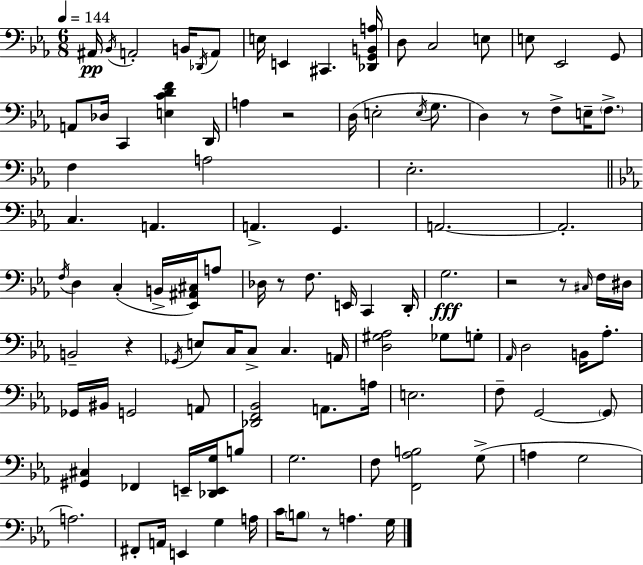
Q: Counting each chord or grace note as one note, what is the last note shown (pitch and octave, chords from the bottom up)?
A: G3